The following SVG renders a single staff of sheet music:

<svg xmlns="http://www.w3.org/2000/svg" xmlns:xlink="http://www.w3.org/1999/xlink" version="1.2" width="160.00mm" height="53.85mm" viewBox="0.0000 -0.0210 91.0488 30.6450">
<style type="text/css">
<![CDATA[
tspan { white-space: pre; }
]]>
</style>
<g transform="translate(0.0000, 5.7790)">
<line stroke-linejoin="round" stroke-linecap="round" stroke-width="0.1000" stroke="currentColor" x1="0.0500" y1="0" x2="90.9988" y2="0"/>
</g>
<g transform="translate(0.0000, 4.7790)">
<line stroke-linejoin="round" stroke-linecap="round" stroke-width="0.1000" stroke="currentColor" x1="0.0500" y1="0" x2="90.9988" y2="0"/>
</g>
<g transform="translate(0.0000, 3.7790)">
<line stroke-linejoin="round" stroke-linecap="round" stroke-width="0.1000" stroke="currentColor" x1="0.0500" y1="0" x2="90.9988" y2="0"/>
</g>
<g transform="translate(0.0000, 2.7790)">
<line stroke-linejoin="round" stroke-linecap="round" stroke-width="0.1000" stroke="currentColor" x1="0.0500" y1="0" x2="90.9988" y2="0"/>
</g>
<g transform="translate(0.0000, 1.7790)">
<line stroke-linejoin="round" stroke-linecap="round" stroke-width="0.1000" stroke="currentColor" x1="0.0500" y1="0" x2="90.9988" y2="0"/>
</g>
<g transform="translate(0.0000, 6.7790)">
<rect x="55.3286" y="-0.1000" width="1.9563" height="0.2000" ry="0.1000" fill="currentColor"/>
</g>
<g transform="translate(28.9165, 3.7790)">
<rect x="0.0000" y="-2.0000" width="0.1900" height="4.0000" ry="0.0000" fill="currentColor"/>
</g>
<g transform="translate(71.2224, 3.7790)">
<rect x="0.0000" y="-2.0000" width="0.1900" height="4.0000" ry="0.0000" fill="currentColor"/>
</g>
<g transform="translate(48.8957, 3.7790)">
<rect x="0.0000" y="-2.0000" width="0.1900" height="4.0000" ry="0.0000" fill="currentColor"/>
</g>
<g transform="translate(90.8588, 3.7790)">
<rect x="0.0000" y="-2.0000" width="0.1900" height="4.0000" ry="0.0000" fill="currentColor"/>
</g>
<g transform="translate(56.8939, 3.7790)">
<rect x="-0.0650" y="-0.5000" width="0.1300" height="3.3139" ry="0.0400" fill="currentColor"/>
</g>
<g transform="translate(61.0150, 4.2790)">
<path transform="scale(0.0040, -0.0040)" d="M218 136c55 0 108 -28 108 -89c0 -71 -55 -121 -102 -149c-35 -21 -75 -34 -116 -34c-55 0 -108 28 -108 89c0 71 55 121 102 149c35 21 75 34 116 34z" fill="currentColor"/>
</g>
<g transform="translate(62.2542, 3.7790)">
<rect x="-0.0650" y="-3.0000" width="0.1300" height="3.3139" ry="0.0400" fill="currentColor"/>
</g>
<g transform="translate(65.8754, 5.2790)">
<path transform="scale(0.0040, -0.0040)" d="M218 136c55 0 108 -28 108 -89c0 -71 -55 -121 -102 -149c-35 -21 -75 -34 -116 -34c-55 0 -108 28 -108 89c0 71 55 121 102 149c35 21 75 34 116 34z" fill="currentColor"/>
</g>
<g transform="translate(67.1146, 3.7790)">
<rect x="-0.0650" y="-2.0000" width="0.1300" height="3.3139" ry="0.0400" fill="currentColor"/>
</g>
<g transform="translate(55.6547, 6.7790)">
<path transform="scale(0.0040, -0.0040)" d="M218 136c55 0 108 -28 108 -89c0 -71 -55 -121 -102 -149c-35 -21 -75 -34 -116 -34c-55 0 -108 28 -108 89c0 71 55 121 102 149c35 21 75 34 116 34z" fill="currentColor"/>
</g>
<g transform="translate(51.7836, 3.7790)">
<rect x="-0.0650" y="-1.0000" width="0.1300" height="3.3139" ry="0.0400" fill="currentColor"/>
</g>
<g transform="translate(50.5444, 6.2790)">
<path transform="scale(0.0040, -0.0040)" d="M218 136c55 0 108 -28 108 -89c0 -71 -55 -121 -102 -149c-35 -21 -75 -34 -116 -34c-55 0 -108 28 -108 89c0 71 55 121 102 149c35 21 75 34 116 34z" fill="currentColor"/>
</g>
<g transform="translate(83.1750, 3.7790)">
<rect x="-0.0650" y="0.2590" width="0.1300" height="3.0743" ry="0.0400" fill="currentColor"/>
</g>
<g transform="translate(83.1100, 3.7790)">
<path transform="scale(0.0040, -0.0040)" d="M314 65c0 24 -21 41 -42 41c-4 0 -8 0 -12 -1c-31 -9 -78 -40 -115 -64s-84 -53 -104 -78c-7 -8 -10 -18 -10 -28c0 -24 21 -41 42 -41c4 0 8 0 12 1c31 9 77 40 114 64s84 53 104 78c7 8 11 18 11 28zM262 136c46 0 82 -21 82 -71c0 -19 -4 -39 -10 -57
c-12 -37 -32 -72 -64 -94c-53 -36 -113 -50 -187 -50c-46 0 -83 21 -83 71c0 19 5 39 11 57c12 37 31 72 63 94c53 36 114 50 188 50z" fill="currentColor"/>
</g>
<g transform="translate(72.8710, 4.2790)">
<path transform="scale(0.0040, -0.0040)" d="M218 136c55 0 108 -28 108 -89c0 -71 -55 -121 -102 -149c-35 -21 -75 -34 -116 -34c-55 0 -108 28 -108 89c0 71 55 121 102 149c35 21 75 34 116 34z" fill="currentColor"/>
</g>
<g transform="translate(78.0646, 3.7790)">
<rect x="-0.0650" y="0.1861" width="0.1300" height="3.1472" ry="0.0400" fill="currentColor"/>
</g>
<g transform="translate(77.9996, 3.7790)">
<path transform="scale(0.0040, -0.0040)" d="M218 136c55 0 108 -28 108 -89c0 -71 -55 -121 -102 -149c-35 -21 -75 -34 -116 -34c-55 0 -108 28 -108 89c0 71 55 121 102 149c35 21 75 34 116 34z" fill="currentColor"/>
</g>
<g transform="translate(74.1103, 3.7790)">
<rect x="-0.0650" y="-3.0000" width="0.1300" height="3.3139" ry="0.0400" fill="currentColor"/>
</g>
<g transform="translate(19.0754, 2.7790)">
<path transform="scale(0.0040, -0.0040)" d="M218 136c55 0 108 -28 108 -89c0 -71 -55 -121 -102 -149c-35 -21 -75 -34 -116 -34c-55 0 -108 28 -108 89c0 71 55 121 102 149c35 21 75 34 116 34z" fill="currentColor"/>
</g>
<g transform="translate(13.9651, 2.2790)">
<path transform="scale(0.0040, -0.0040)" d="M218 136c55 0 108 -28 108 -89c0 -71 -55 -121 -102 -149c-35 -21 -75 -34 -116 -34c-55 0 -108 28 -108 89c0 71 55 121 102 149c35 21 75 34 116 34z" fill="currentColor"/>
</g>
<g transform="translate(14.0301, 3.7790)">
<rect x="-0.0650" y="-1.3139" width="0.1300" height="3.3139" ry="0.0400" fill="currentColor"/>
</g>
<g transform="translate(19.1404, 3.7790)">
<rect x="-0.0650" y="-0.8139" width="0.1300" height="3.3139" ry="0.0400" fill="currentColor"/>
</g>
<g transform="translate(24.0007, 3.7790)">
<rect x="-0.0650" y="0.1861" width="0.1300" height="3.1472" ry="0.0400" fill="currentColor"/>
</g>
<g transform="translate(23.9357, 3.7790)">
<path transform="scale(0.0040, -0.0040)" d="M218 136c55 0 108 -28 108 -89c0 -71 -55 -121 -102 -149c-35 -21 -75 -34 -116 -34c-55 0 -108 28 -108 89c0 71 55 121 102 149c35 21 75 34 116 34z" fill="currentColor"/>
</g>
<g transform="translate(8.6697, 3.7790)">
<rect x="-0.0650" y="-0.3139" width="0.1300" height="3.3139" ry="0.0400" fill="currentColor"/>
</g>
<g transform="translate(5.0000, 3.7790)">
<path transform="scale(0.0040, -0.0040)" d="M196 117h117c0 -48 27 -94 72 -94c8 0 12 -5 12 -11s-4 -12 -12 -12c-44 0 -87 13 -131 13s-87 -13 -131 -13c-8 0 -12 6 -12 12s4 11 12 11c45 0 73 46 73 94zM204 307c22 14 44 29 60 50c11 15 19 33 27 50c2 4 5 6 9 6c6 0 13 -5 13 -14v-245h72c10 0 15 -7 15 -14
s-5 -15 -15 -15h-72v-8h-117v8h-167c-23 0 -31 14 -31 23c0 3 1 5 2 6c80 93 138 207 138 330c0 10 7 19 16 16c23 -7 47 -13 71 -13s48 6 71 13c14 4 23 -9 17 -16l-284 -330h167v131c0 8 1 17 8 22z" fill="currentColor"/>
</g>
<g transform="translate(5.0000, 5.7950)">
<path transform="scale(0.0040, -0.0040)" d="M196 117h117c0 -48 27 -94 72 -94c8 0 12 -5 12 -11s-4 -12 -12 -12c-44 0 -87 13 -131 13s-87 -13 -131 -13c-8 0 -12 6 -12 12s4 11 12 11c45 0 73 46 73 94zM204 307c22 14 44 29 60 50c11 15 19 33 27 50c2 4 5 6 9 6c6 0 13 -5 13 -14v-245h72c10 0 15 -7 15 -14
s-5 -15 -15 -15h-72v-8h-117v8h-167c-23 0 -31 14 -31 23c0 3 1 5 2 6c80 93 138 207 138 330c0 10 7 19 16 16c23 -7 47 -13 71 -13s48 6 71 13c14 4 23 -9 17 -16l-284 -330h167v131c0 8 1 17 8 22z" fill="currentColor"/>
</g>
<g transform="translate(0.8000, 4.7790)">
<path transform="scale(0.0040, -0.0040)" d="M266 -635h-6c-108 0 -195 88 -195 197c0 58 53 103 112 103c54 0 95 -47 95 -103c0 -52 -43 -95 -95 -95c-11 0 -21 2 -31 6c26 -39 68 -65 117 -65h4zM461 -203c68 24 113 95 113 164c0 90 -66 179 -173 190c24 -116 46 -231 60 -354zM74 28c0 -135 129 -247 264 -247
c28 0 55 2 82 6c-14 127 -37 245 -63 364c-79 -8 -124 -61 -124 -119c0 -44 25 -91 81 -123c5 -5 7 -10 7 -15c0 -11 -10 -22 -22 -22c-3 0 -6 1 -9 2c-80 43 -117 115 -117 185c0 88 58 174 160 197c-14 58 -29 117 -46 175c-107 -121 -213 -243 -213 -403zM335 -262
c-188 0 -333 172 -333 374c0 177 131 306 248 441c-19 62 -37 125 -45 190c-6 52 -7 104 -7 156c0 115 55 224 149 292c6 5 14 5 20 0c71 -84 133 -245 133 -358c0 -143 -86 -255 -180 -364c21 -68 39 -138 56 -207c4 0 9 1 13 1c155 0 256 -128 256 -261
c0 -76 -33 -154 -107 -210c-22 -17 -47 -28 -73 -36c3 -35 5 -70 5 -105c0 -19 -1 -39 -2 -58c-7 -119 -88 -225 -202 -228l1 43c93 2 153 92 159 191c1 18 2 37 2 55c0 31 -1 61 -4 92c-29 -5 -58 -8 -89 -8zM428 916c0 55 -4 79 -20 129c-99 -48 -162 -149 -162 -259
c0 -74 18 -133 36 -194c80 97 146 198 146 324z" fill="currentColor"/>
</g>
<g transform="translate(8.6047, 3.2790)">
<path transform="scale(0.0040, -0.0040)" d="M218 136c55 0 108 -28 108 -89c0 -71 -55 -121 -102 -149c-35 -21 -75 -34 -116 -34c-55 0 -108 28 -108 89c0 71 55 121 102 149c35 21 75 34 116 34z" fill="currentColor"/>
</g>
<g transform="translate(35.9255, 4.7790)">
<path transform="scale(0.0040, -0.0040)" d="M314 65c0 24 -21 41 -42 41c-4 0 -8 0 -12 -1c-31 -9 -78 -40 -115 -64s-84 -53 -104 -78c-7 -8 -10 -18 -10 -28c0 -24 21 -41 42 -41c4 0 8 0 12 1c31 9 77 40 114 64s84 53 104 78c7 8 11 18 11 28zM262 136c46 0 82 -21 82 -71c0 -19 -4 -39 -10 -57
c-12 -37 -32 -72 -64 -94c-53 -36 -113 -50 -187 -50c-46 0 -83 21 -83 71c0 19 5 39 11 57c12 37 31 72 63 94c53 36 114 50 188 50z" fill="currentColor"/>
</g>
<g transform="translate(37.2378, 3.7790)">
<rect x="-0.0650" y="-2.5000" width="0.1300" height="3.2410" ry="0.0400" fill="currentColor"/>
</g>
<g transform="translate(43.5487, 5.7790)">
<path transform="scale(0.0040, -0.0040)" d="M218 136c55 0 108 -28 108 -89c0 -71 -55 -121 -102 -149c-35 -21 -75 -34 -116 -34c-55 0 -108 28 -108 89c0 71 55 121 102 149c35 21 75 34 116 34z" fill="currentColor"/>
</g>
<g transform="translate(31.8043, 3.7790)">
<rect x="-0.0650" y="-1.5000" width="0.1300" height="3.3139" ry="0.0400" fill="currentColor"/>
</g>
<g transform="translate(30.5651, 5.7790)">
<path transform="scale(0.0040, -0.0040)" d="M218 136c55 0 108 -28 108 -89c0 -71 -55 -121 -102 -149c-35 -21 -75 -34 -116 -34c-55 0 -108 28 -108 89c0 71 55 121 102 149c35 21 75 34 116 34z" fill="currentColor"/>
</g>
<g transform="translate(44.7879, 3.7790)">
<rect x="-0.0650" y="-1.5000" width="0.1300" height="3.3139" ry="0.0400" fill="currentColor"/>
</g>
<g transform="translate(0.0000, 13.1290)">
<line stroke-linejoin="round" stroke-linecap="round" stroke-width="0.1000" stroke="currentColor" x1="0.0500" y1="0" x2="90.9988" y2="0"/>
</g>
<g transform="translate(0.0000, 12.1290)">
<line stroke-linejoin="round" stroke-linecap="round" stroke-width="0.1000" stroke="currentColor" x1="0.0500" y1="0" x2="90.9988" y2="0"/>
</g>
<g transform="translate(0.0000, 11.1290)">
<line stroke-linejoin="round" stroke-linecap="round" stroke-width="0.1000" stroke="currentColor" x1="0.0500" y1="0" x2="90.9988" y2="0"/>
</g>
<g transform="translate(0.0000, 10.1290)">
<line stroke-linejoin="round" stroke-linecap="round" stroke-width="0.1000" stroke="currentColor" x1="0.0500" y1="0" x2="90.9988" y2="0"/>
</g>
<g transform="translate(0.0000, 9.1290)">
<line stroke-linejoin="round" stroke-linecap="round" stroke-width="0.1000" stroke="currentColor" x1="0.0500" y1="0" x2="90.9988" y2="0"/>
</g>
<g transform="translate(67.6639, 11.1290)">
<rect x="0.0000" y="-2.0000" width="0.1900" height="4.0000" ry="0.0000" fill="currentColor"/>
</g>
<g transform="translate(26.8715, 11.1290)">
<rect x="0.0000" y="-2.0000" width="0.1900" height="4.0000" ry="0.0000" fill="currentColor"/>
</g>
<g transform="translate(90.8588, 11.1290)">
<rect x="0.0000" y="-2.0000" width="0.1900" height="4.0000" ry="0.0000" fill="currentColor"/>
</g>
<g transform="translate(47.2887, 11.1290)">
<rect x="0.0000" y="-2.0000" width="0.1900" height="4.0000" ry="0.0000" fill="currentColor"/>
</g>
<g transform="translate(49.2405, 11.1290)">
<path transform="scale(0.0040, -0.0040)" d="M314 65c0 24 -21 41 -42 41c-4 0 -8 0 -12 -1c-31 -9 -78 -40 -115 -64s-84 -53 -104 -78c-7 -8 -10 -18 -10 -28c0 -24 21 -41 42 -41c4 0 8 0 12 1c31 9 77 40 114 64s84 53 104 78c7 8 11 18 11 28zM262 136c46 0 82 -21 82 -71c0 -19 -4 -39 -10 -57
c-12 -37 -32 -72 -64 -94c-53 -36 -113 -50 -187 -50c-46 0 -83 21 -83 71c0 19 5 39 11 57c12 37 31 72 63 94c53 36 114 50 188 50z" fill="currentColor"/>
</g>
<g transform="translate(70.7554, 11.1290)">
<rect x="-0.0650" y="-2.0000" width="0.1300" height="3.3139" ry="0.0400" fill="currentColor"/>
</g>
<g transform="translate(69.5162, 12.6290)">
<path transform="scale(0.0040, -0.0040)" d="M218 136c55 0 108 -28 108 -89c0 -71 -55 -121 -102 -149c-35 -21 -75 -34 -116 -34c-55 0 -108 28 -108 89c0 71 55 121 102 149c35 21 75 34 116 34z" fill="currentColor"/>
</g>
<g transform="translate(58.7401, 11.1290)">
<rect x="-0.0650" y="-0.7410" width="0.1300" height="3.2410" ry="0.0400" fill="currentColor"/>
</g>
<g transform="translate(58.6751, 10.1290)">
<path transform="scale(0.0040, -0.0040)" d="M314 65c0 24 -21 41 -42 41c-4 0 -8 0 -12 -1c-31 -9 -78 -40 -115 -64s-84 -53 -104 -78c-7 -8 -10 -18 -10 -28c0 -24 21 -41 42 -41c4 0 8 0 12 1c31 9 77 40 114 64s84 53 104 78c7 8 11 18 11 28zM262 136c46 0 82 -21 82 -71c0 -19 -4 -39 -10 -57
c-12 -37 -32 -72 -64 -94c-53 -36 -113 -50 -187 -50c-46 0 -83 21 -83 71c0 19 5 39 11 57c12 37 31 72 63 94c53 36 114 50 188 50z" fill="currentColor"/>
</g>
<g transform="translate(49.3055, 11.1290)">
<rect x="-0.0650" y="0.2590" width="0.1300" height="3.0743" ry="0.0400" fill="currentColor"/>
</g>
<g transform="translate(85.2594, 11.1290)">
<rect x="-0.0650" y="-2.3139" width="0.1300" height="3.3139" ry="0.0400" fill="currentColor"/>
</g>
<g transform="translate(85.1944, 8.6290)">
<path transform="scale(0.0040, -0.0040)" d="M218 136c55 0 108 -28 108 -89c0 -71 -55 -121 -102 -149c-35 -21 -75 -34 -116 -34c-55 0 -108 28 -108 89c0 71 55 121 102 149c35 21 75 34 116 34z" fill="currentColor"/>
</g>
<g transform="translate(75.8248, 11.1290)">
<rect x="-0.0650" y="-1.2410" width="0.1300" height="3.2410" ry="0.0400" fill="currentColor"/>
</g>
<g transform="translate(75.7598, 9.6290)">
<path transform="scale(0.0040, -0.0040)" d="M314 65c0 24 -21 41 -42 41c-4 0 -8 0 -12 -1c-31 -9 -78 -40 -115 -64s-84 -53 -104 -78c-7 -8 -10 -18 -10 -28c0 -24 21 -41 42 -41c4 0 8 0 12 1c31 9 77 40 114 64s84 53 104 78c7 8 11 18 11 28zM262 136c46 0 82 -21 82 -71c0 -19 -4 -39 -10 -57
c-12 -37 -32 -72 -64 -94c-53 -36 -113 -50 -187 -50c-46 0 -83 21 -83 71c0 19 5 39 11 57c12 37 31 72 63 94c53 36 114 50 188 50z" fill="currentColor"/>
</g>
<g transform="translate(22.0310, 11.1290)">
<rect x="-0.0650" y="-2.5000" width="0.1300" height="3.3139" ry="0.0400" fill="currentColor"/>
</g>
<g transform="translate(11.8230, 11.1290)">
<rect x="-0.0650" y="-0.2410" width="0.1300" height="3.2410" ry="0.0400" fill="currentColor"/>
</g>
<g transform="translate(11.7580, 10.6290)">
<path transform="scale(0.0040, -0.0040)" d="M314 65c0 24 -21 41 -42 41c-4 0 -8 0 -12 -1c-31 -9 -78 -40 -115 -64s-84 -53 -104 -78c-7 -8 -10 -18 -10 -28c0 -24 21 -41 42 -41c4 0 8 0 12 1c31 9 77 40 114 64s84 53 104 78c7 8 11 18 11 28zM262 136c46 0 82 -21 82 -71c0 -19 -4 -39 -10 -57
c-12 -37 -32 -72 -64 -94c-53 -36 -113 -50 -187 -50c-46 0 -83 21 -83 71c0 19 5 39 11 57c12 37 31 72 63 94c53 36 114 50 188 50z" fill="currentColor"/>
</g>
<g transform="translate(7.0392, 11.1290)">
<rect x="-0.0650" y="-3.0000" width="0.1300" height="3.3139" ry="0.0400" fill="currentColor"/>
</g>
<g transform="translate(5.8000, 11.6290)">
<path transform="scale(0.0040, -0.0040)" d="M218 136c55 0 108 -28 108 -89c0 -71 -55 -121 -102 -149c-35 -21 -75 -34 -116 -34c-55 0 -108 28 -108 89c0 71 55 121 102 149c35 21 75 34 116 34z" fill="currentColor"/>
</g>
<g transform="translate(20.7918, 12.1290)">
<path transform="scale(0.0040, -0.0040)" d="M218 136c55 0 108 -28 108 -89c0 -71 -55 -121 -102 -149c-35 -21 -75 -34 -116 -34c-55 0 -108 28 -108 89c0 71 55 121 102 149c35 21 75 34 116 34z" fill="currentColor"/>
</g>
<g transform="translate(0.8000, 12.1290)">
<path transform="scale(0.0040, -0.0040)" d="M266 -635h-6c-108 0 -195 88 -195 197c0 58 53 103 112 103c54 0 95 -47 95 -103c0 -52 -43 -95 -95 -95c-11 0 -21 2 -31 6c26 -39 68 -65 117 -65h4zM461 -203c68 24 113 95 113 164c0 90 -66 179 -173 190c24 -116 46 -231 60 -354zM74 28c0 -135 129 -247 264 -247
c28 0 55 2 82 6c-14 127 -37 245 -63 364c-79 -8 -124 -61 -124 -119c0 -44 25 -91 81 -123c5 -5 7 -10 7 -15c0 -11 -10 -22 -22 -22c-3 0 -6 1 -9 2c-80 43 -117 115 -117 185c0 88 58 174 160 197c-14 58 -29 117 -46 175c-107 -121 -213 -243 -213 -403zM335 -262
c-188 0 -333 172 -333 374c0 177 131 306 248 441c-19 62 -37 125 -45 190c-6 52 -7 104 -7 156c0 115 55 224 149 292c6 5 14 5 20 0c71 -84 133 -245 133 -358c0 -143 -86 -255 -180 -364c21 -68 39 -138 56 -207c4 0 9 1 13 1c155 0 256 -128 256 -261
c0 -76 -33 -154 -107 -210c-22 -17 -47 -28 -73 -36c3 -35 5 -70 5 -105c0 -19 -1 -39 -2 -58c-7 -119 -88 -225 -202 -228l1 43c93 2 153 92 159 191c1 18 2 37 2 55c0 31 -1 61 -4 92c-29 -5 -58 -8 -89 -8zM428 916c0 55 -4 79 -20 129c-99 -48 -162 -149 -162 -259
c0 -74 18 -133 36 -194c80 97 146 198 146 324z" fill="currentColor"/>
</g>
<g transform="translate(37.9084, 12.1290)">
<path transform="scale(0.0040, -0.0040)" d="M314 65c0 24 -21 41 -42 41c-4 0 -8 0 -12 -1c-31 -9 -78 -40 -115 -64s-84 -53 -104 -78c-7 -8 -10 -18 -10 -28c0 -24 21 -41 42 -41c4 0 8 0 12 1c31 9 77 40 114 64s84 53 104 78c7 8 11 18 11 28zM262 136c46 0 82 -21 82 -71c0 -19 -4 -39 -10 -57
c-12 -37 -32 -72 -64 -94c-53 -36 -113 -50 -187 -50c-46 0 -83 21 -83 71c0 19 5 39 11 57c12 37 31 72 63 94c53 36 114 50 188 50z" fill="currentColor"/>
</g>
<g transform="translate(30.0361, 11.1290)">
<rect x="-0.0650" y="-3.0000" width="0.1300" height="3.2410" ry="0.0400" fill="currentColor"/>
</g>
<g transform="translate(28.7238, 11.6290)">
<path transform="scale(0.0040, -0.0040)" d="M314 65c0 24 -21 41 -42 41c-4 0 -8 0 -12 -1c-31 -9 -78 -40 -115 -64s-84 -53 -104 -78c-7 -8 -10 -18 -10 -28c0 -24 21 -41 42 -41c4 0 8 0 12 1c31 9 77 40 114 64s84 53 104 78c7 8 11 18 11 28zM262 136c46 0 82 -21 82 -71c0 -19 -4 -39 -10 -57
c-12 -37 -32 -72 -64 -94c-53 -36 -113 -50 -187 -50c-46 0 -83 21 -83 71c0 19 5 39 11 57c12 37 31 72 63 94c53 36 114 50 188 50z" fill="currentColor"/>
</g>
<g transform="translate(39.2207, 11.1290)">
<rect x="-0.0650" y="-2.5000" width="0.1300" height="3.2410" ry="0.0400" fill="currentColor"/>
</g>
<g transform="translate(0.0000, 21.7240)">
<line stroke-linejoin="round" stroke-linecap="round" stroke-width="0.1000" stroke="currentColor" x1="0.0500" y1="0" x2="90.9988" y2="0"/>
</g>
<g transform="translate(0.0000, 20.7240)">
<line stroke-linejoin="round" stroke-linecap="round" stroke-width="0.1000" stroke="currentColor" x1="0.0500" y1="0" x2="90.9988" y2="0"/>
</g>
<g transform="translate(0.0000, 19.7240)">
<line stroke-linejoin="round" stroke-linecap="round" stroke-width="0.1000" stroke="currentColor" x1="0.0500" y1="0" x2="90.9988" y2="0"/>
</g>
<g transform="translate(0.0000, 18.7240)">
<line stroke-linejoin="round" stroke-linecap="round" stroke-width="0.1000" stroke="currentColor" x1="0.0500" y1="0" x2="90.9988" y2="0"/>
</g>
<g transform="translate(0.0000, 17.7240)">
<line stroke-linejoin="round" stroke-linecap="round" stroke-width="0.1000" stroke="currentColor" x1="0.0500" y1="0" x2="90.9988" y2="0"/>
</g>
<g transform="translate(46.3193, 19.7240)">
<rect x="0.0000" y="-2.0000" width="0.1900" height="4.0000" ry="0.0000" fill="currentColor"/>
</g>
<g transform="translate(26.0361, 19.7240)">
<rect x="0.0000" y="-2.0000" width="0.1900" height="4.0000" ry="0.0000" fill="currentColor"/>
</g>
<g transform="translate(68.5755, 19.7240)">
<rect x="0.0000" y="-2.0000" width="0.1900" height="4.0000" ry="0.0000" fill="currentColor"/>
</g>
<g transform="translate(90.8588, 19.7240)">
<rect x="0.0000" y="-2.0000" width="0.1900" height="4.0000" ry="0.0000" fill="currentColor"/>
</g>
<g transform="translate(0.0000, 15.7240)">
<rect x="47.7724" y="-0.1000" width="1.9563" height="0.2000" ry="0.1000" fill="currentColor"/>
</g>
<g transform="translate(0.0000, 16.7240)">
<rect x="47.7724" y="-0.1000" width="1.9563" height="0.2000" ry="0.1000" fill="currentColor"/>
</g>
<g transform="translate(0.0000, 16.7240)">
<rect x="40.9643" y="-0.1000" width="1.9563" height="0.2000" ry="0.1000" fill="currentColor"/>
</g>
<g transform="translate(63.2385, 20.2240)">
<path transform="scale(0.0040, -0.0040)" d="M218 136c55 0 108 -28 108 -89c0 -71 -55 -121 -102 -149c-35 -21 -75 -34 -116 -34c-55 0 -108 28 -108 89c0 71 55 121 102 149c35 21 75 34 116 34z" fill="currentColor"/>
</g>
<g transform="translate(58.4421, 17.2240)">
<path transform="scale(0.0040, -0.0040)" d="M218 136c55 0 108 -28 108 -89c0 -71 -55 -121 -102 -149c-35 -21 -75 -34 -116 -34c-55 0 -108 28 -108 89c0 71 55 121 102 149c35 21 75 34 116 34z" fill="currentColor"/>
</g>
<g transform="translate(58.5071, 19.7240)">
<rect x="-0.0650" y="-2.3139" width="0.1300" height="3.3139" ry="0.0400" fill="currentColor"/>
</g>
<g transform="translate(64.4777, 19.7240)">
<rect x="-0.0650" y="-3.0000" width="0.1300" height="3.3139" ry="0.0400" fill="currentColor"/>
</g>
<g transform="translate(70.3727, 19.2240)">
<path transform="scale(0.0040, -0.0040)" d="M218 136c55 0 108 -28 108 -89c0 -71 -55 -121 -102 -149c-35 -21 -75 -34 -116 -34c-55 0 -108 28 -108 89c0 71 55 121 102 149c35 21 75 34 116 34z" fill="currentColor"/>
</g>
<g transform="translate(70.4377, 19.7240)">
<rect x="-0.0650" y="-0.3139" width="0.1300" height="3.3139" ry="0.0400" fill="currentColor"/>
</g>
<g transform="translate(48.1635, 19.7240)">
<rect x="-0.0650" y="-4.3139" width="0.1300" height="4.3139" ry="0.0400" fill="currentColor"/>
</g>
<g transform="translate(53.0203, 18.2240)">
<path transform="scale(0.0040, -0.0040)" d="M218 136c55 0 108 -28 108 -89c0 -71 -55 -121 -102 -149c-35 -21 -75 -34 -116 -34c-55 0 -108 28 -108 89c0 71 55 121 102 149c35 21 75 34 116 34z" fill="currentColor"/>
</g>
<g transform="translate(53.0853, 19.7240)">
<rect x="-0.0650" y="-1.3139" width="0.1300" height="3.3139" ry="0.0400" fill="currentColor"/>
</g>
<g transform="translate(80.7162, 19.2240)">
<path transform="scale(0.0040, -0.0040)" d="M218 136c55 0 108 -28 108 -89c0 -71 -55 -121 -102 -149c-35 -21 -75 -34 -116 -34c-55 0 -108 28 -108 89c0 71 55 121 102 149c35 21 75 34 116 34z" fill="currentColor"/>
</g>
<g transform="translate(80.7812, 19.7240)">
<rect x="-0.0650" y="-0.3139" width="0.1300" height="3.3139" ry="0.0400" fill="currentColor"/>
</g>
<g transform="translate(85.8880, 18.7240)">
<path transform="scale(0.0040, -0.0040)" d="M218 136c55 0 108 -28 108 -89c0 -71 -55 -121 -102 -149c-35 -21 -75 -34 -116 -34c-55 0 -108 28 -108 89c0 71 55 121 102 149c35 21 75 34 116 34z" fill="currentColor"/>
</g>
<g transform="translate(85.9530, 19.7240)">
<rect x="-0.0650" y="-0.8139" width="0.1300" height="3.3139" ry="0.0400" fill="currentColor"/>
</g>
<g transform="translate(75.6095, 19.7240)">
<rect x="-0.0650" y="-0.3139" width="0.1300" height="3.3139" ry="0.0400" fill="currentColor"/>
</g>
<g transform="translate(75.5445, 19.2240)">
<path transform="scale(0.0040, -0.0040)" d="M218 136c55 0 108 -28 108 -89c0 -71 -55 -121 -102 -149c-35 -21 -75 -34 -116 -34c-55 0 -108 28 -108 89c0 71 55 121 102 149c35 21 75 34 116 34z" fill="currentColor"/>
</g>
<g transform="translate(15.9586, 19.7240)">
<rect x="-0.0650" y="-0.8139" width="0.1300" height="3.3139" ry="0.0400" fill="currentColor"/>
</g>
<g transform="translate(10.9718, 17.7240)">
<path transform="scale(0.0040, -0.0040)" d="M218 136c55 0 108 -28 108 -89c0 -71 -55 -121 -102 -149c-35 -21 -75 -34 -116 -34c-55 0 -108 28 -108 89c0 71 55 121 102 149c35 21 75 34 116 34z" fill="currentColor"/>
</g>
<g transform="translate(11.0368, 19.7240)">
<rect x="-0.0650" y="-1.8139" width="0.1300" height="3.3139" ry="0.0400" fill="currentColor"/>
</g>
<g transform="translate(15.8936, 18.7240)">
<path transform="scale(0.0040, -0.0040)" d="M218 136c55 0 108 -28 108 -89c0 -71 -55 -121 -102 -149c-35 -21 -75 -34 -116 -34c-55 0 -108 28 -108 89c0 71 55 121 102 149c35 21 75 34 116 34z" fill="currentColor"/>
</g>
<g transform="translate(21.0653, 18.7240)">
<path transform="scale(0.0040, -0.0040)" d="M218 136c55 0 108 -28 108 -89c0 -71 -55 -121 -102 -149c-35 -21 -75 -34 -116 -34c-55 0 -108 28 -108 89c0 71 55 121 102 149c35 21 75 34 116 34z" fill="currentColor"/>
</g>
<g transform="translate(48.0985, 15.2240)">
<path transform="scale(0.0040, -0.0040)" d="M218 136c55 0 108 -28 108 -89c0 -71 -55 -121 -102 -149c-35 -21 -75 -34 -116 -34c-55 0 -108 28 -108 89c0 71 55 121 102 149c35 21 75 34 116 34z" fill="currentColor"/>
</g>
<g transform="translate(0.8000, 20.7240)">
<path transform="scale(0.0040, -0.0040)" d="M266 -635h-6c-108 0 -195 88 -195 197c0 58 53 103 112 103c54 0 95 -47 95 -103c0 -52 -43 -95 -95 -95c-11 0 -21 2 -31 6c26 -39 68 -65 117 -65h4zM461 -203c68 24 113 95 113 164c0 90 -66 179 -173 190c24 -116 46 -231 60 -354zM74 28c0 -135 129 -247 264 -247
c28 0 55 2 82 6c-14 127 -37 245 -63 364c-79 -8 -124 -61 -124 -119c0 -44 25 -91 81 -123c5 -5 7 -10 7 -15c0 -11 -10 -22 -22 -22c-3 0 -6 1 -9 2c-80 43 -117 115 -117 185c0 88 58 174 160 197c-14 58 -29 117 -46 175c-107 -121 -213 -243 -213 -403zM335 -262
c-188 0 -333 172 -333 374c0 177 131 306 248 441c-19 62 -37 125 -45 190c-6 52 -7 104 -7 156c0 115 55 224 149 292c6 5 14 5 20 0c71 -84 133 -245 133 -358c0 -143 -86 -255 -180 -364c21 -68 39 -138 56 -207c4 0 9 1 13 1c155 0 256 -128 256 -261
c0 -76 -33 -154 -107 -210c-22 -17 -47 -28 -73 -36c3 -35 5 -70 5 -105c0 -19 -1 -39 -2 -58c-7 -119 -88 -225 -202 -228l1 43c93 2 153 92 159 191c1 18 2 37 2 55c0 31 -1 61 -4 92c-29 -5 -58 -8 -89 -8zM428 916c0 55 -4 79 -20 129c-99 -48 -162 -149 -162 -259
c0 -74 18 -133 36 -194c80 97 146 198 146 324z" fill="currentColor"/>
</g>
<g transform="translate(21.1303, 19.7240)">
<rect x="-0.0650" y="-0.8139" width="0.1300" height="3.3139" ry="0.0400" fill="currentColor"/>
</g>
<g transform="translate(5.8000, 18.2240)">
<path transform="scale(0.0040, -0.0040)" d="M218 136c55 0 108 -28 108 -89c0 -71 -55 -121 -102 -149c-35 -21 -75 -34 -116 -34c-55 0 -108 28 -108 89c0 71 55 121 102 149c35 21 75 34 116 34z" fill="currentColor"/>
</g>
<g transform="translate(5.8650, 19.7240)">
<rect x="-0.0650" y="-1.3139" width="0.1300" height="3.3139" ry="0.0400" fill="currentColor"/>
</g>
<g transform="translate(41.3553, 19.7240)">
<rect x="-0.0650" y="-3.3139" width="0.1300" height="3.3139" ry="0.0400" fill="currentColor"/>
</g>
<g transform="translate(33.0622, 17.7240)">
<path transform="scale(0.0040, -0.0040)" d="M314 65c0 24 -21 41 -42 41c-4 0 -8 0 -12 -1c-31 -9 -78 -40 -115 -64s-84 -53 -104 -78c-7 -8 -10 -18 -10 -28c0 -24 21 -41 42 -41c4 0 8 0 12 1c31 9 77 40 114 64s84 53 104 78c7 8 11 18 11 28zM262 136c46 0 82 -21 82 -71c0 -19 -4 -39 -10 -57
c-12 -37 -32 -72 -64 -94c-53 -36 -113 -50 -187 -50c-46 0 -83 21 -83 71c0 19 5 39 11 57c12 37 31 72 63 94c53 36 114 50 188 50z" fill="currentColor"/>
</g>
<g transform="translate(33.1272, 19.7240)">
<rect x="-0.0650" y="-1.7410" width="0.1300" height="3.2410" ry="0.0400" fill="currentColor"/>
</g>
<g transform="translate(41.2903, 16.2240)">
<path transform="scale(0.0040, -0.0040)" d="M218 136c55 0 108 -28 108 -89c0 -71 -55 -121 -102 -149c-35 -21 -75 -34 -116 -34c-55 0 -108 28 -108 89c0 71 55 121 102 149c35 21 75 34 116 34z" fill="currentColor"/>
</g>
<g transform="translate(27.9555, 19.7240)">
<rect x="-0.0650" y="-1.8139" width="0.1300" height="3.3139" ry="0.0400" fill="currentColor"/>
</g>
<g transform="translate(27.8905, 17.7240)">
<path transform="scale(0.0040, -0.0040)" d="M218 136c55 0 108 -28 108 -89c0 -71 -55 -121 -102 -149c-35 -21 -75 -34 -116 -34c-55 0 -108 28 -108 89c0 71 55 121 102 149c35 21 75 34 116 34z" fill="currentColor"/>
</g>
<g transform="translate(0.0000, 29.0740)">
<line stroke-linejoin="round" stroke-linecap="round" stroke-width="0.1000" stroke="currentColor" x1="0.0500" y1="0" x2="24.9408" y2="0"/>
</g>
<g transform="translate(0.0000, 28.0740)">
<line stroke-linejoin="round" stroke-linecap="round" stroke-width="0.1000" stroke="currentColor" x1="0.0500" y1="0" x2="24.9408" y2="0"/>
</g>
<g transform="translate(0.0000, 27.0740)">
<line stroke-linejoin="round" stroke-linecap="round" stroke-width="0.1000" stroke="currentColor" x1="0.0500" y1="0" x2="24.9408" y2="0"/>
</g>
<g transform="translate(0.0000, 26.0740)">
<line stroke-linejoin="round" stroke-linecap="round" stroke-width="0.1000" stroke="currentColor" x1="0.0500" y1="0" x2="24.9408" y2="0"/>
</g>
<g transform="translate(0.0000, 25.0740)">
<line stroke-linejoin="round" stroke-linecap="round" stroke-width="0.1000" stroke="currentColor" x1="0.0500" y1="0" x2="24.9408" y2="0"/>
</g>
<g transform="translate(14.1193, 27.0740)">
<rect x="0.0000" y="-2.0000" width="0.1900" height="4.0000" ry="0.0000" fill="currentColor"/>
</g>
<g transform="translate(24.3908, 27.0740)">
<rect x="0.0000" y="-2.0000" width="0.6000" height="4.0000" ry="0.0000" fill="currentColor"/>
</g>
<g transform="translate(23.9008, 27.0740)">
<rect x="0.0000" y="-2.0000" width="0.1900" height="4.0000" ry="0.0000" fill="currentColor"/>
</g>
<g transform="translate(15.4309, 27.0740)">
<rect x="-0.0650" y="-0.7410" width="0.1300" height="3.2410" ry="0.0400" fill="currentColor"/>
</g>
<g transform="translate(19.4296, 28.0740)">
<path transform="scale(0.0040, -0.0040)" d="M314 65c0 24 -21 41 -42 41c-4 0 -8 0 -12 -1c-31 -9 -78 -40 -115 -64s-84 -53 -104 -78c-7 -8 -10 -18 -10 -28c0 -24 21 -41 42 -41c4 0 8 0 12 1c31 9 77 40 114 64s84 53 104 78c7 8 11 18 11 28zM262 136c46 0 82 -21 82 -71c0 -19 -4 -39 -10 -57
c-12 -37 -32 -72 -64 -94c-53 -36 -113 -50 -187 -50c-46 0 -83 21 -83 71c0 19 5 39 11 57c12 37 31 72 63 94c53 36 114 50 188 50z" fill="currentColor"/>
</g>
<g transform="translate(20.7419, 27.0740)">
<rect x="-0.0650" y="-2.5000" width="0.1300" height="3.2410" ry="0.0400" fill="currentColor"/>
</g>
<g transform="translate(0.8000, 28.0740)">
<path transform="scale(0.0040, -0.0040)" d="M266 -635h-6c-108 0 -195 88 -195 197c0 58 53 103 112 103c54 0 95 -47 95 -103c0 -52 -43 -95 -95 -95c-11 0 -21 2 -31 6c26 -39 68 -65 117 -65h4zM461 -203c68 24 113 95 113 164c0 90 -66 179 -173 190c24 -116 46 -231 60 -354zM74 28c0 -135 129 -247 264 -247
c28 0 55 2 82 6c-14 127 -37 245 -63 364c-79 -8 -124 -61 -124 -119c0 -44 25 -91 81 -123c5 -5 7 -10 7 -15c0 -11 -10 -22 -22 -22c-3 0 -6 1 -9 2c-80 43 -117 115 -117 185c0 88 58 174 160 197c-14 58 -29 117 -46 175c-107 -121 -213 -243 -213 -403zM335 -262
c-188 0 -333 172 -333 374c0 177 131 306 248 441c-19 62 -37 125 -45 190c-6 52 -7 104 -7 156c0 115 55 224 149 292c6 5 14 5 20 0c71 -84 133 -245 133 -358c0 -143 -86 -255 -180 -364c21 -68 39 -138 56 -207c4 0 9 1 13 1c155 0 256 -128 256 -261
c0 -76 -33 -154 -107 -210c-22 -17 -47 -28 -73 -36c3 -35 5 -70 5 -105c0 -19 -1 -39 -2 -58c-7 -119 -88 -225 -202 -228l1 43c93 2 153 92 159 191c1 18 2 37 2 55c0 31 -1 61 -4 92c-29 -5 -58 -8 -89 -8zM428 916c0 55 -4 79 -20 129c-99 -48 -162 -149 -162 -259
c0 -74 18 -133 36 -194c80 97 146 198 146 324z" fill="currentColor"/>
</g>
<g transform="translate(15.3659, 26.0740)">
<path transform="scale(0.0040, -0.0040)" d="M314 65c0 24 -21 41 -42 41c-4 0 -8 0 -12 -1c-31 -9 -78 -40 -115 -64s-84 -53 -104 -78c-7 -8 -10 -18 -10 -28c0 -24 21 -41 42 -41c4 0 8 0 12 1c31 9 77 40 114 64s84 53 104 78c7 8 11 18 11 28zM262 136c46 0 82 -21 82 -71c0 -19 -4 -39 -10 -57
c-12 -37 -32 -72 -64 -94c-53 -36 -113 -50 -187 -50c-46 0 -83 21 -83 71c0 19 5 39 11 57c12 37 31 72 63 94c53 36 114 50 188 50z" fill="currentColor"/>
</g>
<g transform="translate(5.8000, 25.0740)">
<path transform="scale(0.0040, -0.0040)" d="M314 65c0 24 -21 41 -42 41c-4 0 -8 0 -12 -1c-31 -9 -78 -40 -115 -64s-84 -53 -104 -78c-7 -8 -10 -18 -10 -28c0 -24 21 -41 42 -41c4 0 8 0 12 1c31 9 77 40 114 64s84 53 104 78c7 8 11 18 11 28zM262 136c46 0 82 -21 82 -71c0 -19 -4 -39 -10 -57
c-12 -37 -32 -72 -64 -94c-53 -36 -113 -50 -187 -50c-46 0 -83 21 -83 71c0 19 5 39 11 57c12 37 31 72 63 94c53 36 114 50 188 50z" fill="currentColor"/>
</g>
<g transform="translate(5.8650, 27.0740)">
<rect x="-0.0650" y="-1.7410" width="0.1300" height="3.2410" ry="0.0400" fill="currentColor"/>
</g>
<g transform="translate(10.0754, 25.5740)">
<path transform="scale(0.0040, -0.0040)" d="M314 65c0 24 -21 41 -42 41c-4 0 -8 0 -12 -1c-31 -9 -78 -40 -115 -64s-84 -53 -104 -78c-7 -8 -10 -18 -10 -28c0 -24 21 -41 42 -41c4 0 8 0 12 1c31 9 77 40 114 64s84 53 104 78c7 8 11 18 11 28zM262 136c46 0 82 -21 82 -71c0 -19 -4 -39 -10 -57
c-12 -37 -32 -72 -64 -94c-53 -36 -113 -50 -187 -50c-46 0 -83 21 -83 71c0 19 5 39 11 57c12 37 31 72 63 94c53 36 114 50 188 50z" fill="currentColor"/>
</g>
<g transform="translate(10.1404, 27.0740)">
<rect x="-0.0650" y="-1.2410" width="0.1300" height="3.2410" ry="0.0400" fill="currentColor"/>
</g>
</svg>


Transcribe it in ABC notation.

X:1
T:
M:4/4
L:1/8
K:C
c2 e2 d2 B2 | E2 G4 E2 | D2 C2 A2 F2 | A2 B2 B4 |
A2 c4 G2 | A4 G4 | B4 d4 | F2 e4 g2 |
e2 f2 d2 d2 | f2 f4 b2 | d'2 e2 g2 A2 | c2 c2 c2 d2 |
f4 e4 | d4 G4 |]